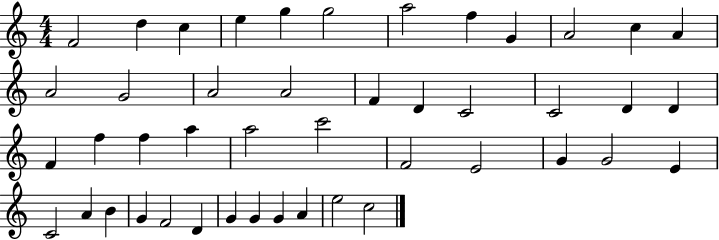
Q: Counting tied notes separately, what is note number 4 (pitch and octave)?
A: E5